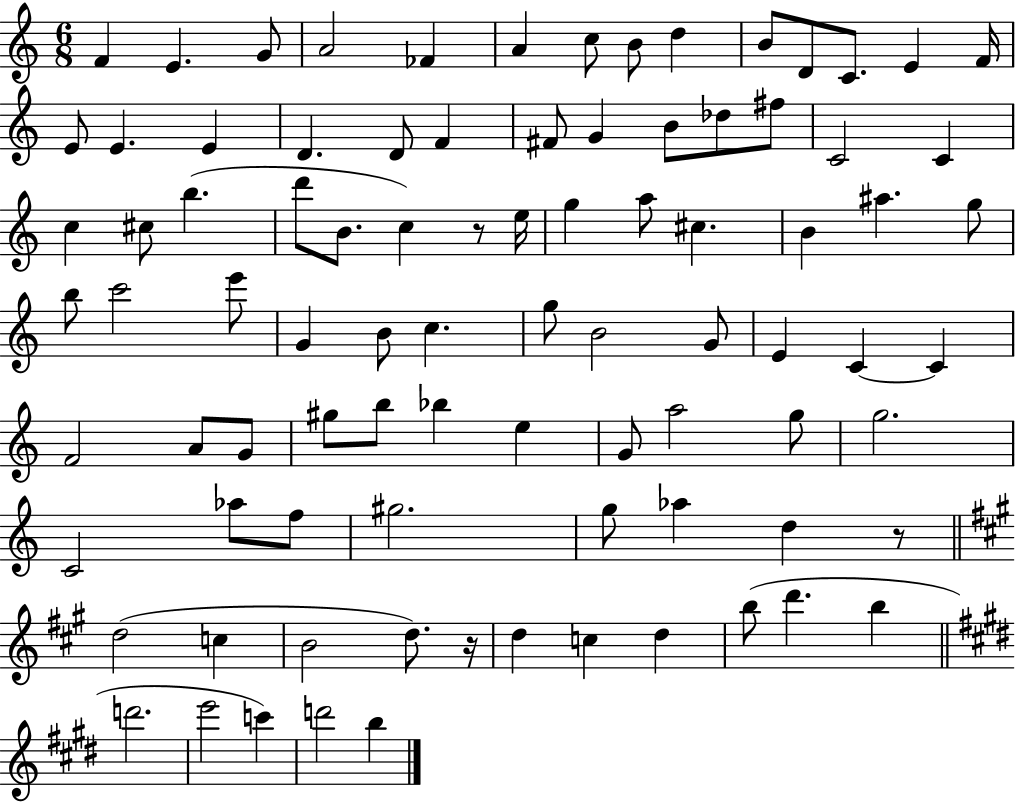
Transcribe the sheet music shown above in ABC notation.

X:1
T:
M:6/8
L:1/8
K:C
F2 E3 G | A4 _F2 | A2 c B d2 | B D C3/2 E2 F/2 |
E E3 E2 | D3 D F2 | ^F G2 B _d ^f | C4 C2 |
c2 ^c (b3 | d' B3/2 c2) z e/2 | g2 a ^c3 | B2 ^a3 g |
b c'4 e' | G2 B c3 | g B4 G | E2 C2- C2 |
F4 A G | ^g b _b2 e2 | G a4 g | g6 |
C4 _a f | ^g6 | g _a2 d2 z ||
K:A
(d4 =c2 | B4 d3/2) z/2 | d2 =c2 d2 | (b d'3 b2 ||
K:E
=d'6 | e'4 =c'2) | =d'4 b2 |]